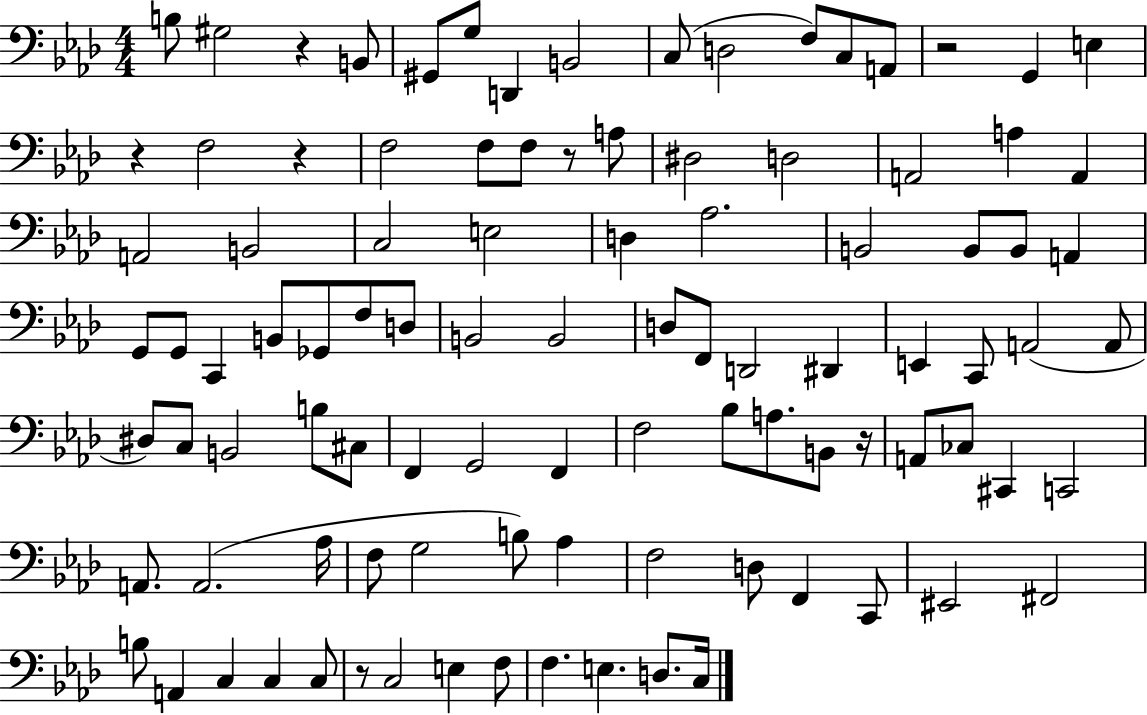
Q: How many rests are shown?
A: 7